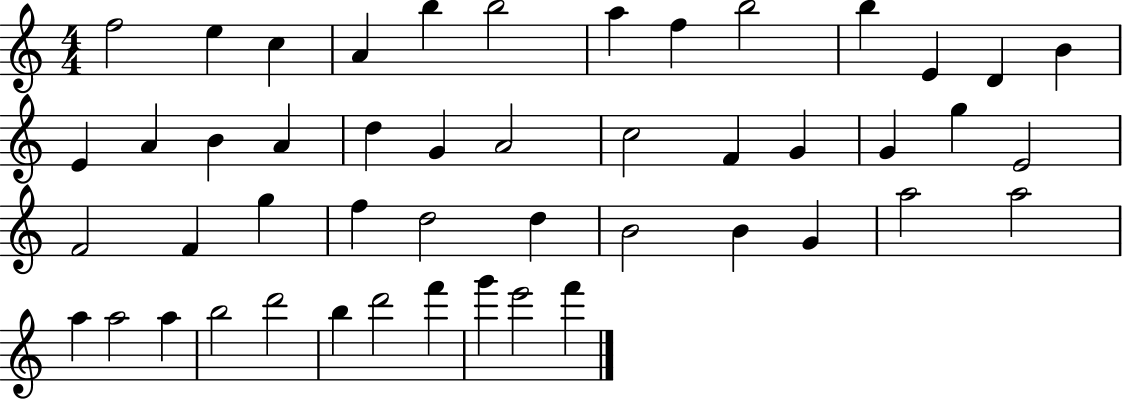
{
  \clef treble
  \numericTimeSignature
  \time 4/4
  \key c \major
  f''2 e''4 c''4 | a'4 b''4 b''2 | a''4 f''4 b''2 | b''4 e'4 d'4 b'4 | \break e'4 a'4 b'4 a'4 | d''4 g'4 a'2 | c''2 f'4 g'4 | g'4 g''4 e'2 | \break f'2 f'4 g''4 | f''4 d''2 d''4 | b'2 b'4 g'4 | a''2 a''2 | \break a''4 a''2 a''4 | b''2 d'''2 | b''4 d'''2 f'''4 | g'''4 e'''2 f'''4 | \break \bar "|."
}